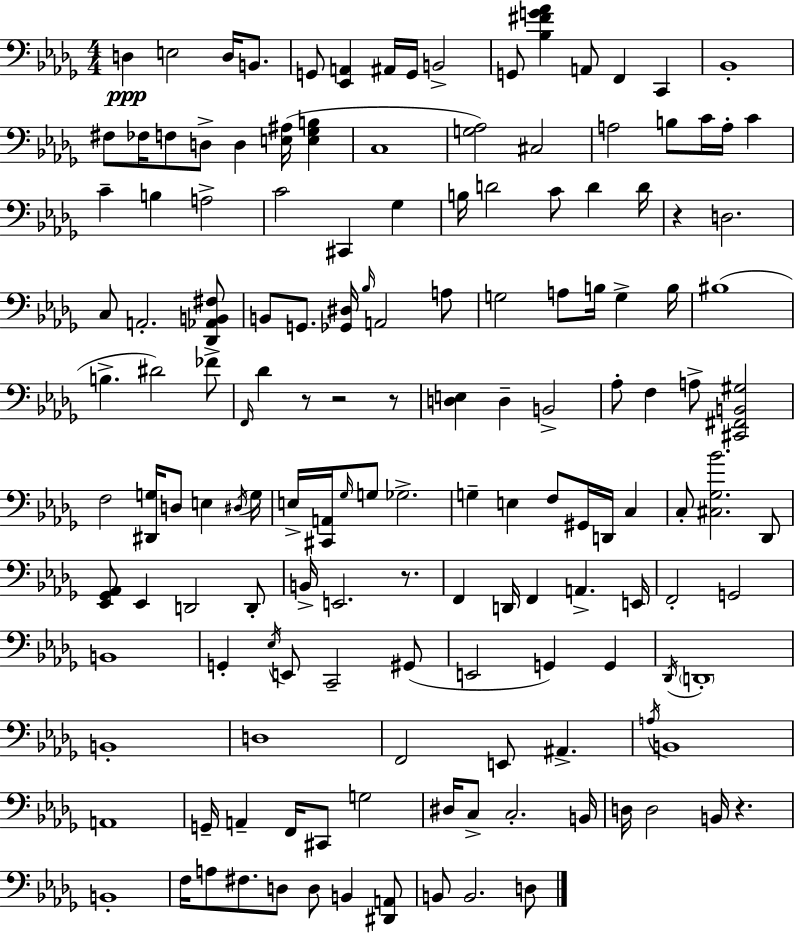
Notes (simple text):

D3/q E3/h D3/s B2/e. G2/e [Eb2,A2]/q A#2/s G2/s B2/h G2/e [Bb3,F#4,G4,Ab4]/q A2/e F2/q C2/q Bb2/w F#3/e Fb3/s F3/e D3/e D3/q [E3,A#3]/s [E3,Gb3,B3]/q C3/w [G3,Ab3]/h C#3/h A3/h B3/e C4/s A3/s C4/q C4/q B3/q A3/h C4/h C#2/q Gb3/q B3/s D4/h C4/e D4/q D4/s R/q D3/h. C3/e A2/h. [Db2,Ab2,B2,F#3]/e B2/e G2/e. [Gb2,D#3]/s {Bb3/s} A2/h A3/e G3/h A3/e B3/s G3/q B3/s B#3/w B3/q. D#4/h Fb4/e {F2/s} Db4/q R/e R/h R/e [D3,E3]/q D3/q B2/h Ab3/e F3/q A3/e [C#2,F#2,B2,G#3]/h F3/h [D#2,G3]/s D3/e E3/q {D#3/s} G3/s E3/s [C#2,A2]/s {Gb3/s} G3/e Gb3/h. G3/q E3/q F3/e G#2/s D2/s C3/q C3/e [C#3,Gb3,Bb4]/h. Db2/e [Eb2,Gb2,Ab2]/e Eb2/q D2/h D2/e B2/s E2/h. R/e. F2/q D2/s F2/q A2/q. E2/s F2/h G2/h B2/w G2/q {Eb3/s} E2/e C2/h G#2/e E2/h G2/q G2/q {Db2/s} D2/w B2/w D3/w F2/h E2/e A#2/q. {A3/s} B2/w A2/w G2/s A2/q F2/s C#2/e G3/h D#3/s C3/e C3/h. B2/s D3/s D3/h B2/s R/q. B2/w F3/s A3/e F#3/e. D3/e D3/e B2/q [D#2,A2]/e B2/e B2/h. D3/e